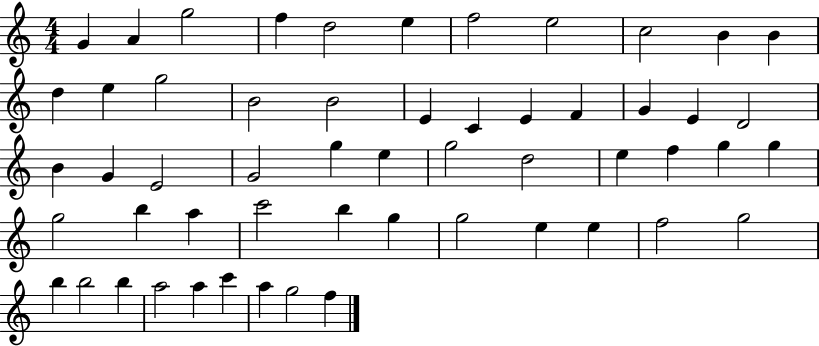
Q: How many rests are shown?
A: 0